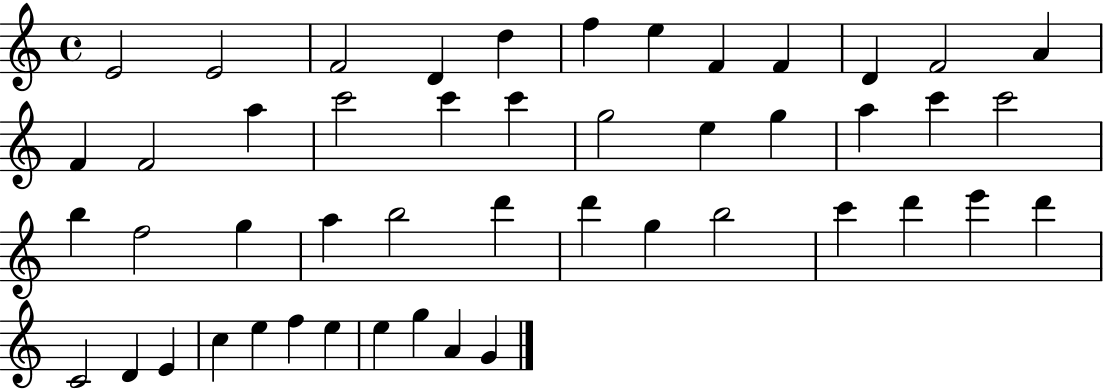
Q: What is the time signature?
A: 4/4